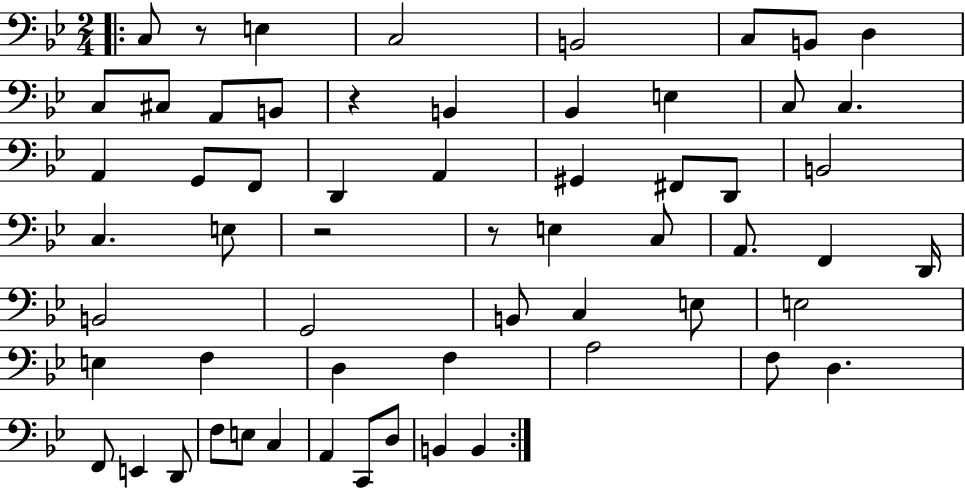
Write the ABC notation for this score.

X:1
T:
M:2/4
L:1/8
K:Bb clef=bass
|: C, z =E,2 | C,4 | =B,,4 | C, =B,, D,2 |
C, ^C, A,, =B,, | z2 =B,,2 | B,,2 =E,2 | C, C,3 |
A,,2 G,, F,, | D,,2 A,,2 | ^G,,2 ^F,, D,, | =B,,4 |
C,3 =E, | z4 | z =E,2 C, | A,,3/2 F,,2 D,,/2 |
=B,,4 | G,,4 | =B,, C,2 =E, | =E,4 |
=E,2 F,2 | D,2 F,2 | A,4 | F, D,3 |
F,, =E,,2 D,, | F, =E, C,2 | A,,2 C,, D, | =B,,2 =B,,2 :|